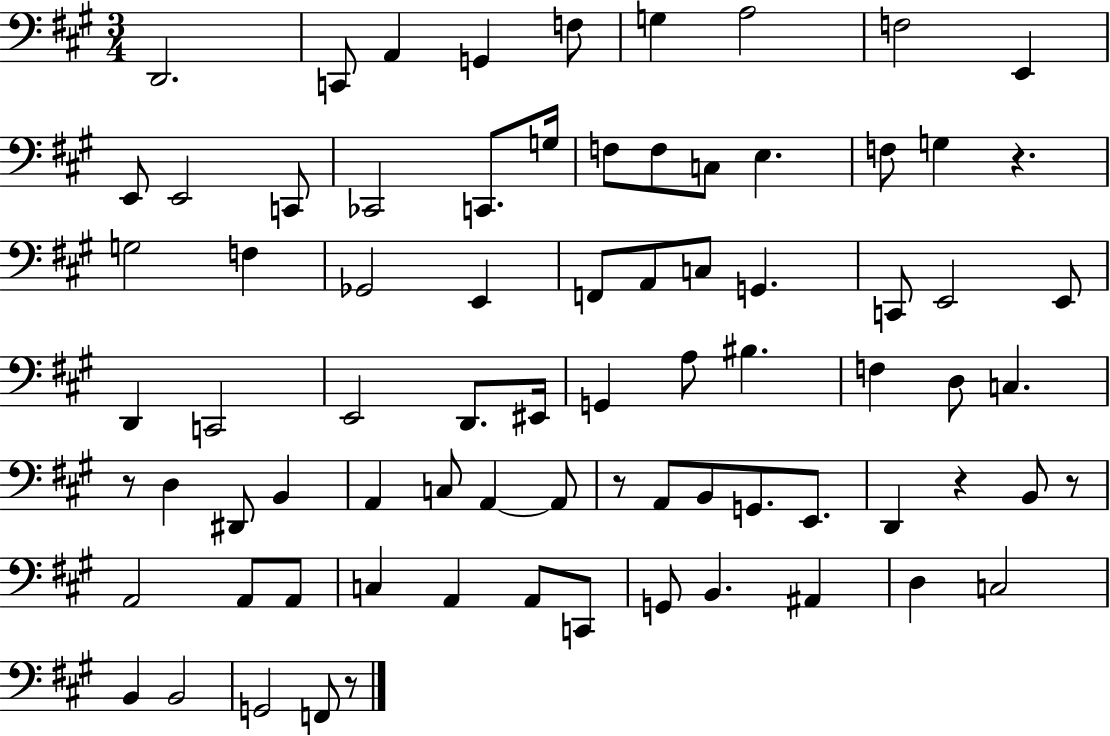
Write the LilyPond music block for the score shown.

{
  \clef bass
  \numericTimeSignature
  \time 3/4
  \key a \major
  d,2. | c,8 a,4 g,4 f8 | g4 a2 | f2 e,4 | \break e,8 e,2 c,8 | ces,2 c,8. g16 | f8 f8 c8 e4. | f8 g4 r4. | \break g2 f4 | ges,2 e,4 | f,8 a,8 c8 g,4. | c,8 e,2 e,8 | \break d,4 c,2 | e,2 d,8. eis,16 | g,4 a8 bis4. | f4 d8 c4. | \break r8 d4 dis,8 b,4 | a,4 c8 a,4~ a,8 | r8 a,8 b,8 g,8. e,8. | d,4 r4 b,8 r8 | \break a,2 a,8 a,8 | c4 a,4 a,8 c,8 | g,8 b,4. ais,4 | d4 c2 | \break b,4 b,2 | g,2 f,8 r8 | \bar "|."
}